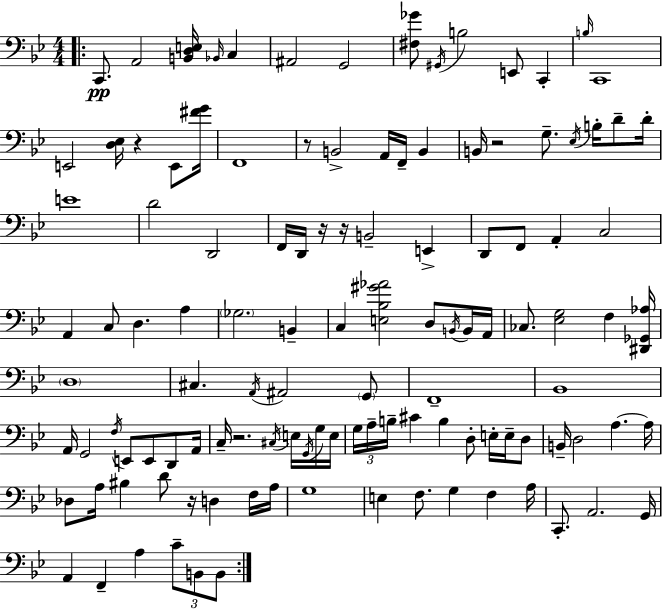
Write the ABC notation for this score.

X:1
T:
M:4/4
L:1/8
K:Gm clef=bass
|: !pp!C,,3/2 A,,4 [=B,,D,=E,]/2 {_B,,/2} C,2 | ^A,,4 G,,4 | [^F,_G] {/^G,,/2} =B,4 =E,, .C,,2 | {=B,/2} C,,8 |
=E,,4 [D,_E,]/2 z2 =E,, [^FG]/2 | F,,8 | z !accent!=B,,4 A,,/2 !tenuto!F,,/2 =B,,2 | =B,,/2 z4 !tenuto!G,3/2 {/E,/2} .=B,/2 !tenuto!D .D/2 |
=E8 | D4 D,,4 | F,,/2 D,,/2 z/2 z/2 !tenuto!=B,,4 !accent!=E,,2 | D,, F,, .A,,2 C,4 |
A,,2 C, D,3 A,2 | _G,6 !tenuto!=B,,2 | C,2 [=E,B,^G_A]4 D, {/=B,,/2} =B,,/2 =A,,/2 | _C,3/2 [E,G,]4 F,2 [^D,,_G,,_A,]/2 |
D,8 | ^C,3 {/A,,/2} ^A,,4 G,, | !tenuto!F,,8 | B,,8 |
A,,/2 G,,4 {/F,/2} =E,, =E,, D,, A,,/2 | !tenuto!C,/2 z6 {/^C,/2} =E,/2 {/G,,/2} G,/2 =E,/2 | (3G,/2 !tenuto!A,/2 !tenuto!=B,/2 ^C2 =B,2 .D, .=E,/2 !tenuto!=E,/2 D, | !tenuto!=B,,/2 D,4 A,3- A,/2 |
_D, A,/2 ^B,2 =D z/2 =D,2 F,/2 A,/2 | G,8 | =E,2 F,3/2 G,2 F,2 A,/2 | .C,,3/2 A,,6 G,,/2 |
A,,2 !tenuto!F,,2 A,2 (3!tenuto!C =B,, =B,, :|